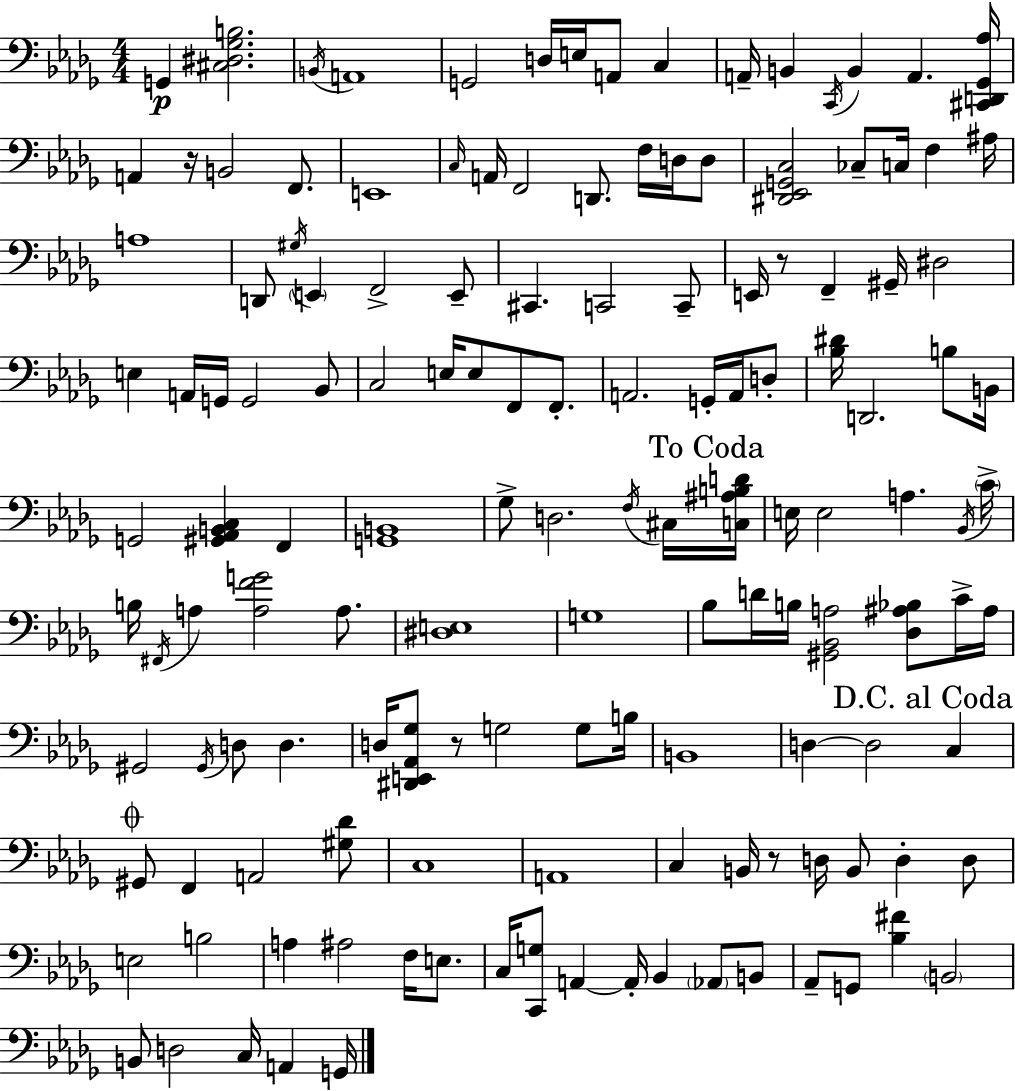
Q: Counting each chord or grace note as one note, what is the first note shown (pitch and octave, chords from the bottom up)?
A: G2